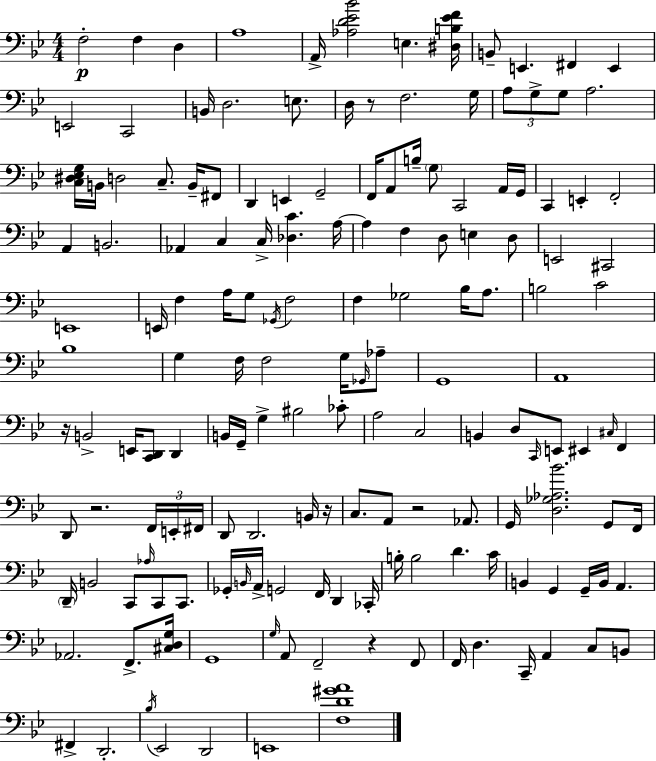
{
  \clef bass
  \numericTimeSignature
  \time 4/4
  \key bes \major
  f2-.\p f4 d4 | a1 | a,16-> <aes d' ees' bes'>2 e4. <dis b ees' f'>16 | b,8-- e,4. fis,4 e,4 | \break e,2 c,2 | b,16 d2. e8. | d16 r8 f2. g16 | \tuplet 3/2 { a8 g8-> g8 } a2. | \break <c dis ees g>16 b,16 d2 c8.-- b,16-- fis,8 | d,4 e,4 g,2-- | f,16 a,8 b16-- \parenthesize g8 c,2 a,16 g,16 | c,4 e,4-. f,2-. | \break a,4 b,2. | aes,4 c4 c16-> <des c'>4. a16~ | a4 f4 d8 e4 d8 | e,2 cis,2 | \break e,1 | e,16 f4 a16 g8 \acciaccatura { ges,16 } f2 | f4 ges2 bes16 a8. | b2 c'2 | \break bes1 | g4 f16 f2 g16 \grace { ges,16 } aes8-- | g,1 | a,1 | \break r16 b,2-> e,16 <c, d,>8 d,4 | b,16 g,16-- g4-> bis2 ces'8-. | a2 c2 | b,4 d8 \grace { c,16 } e,8 eis,4 \grace { cis16 } f,4 | \break d,8 r2. \tuplet 3/2 { f,16 e,16-. fis,16 } | d,8 d,2. b,16 r16 | c8. a,8 r2 aes,8. | g,16 <d ges aes bes'>2. g,8 f,16 | \break \parenthesize d,16-- b,2 c,8 \grace { aes16 } c,8 c,8. | ges,16-. \grace { b,16 } a,16-> g,2 f,16 d,4 ces,16-. | b16-. b2 d'4. c'16 | b,4 g,4 g,16-- b,16 a,4. | \break aes,2. f,8.-> <cis d g>16 | g,1 | \grace { g16 } a,8 f,2-- r4 f,8 | f,16 d4. c,16-- a,4 c8 b,8 | \break fis,4-> d,2.-. | \acciaccatura { bes16 } ees,2 d,2 | e,1 | <f d' gis' a'>1 | \break \bar "|."
}